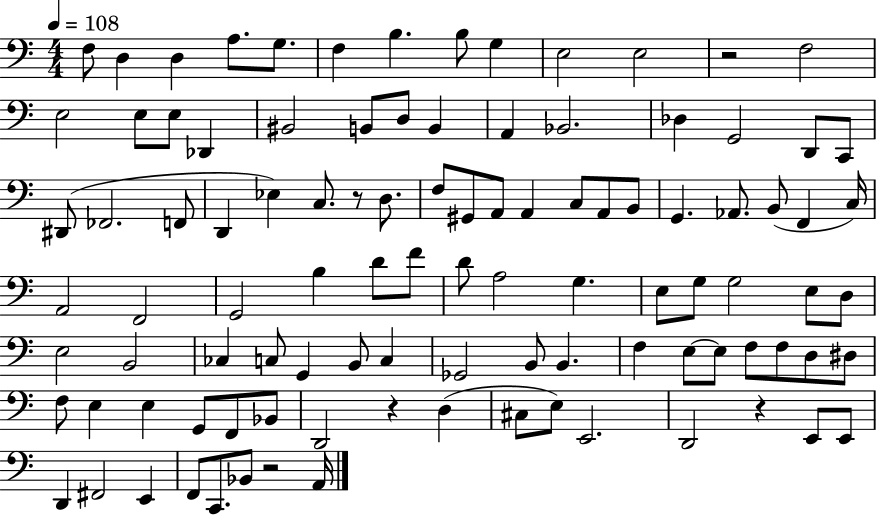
F3/e D3/q D3/q A3/e. G3/e. F3/q B3/q. B3/e G3/q E3/h E3/h R/h F3/h E3/h E3/e E3/e Db2/q B#2/h B2/e D3/e B2/q A2/q Bb2/h. Db3/q G2/h D2/e C2/e D#2/e Fb2/h. F2/e D2/q Eb3/q C3/e. R/e D3/e. F3/e G#2/e A2/e A2/q C3/e A2/e B2/e G2/q. Ab2/e. B2/e F2/q C3/s A2/h F2/h G2/h B3/q D4/e F4/e D4/e A3/h G3/q. E3/e G3/e G3/h E3/e D3/e E3/h B2/h Cb3/q C3/e G2/q B2/e C3/q Gb2/h B2/e B2/q. F3/q E3/e E3/e F3/e F3/e D3/e D#3/e F3/e E3/q E3/q G2/e F2/e Bb2/e D2/h R/q D3/q C#3/e E3/e E2/h. D2/h R/q E2/e E2/e D2/q F#2/h E2/q F2/e C2/e. Bb2/e R/h A2/s